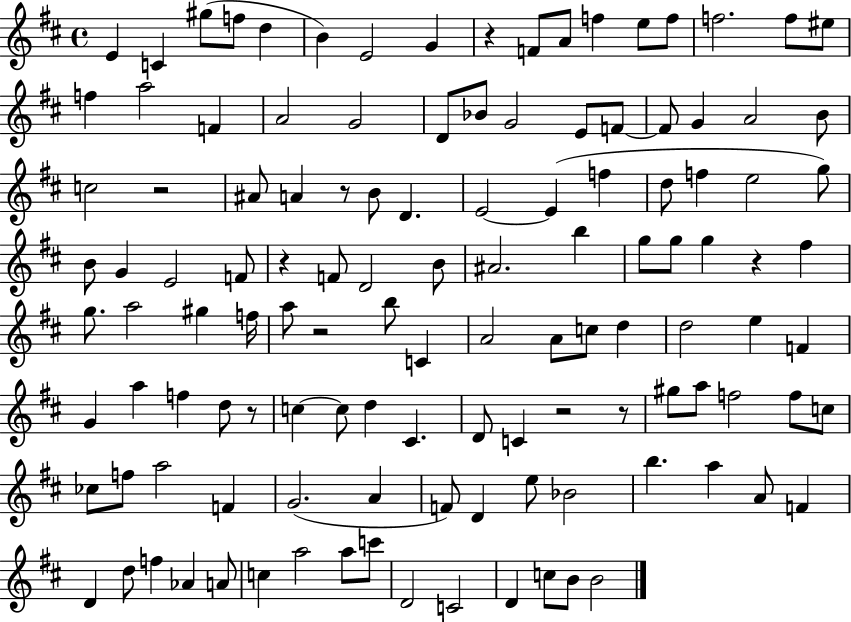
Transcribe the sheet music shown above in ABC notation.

X:1
T:
M:C
L:1/8
K:D
E2 =C2 (^g =f d2 | B2) E4 G2 | z2 =F A =f2 e =f | =f6 =f ^e |
=f2 a4 =F2 | A4 G4 | D _B G4 E =F- | =F G2 A4 B |
=c4 z4 | ^A =A2 z B D3 | E4- (E2 =f2 | d =f2 e4 g) |
B G2 E4 =F | z2 =F D4 B | ^A6 b2 | g g g2 z2 f2 |
g3/2 a4 ^g2 =f/2 | a z4 b =C2 | A4 A =c d2 | d4 e2 =F2 |
G2 a2 =f2 d z | =c2- =c d2 ^C3 | D =C2 z4 z | ^g a =f4 =f =c |
_c =f a4 =F2 | (G6 A2 | =F) D2 e _B4 | b3 a2 A =F2 |
D2 d =f2 _A2 =A | =c2 a4 a =c' | D4 =C4 | D2 =c B B4 |]